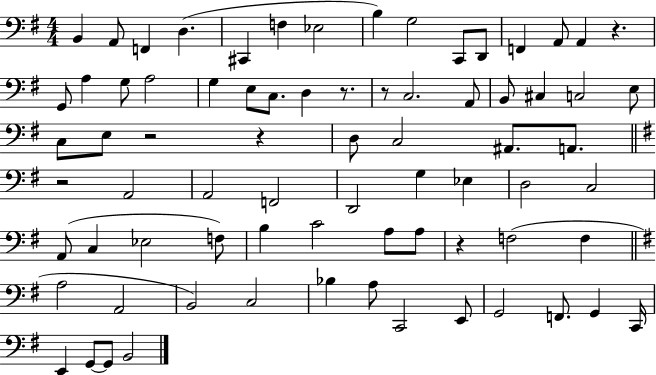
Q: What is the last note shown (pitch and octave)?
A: B2